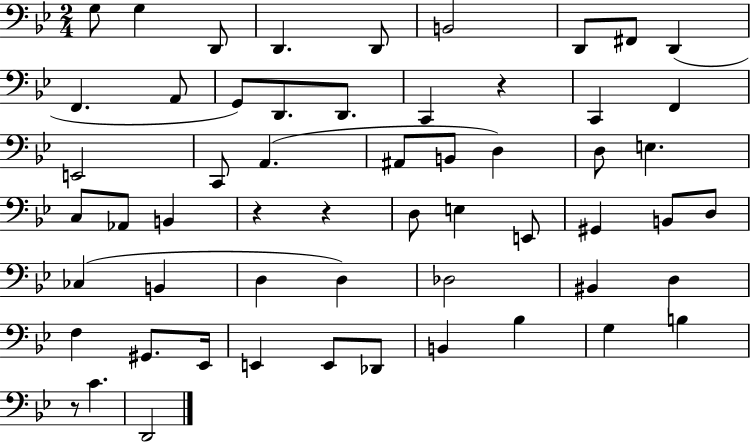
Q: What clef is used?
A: bass